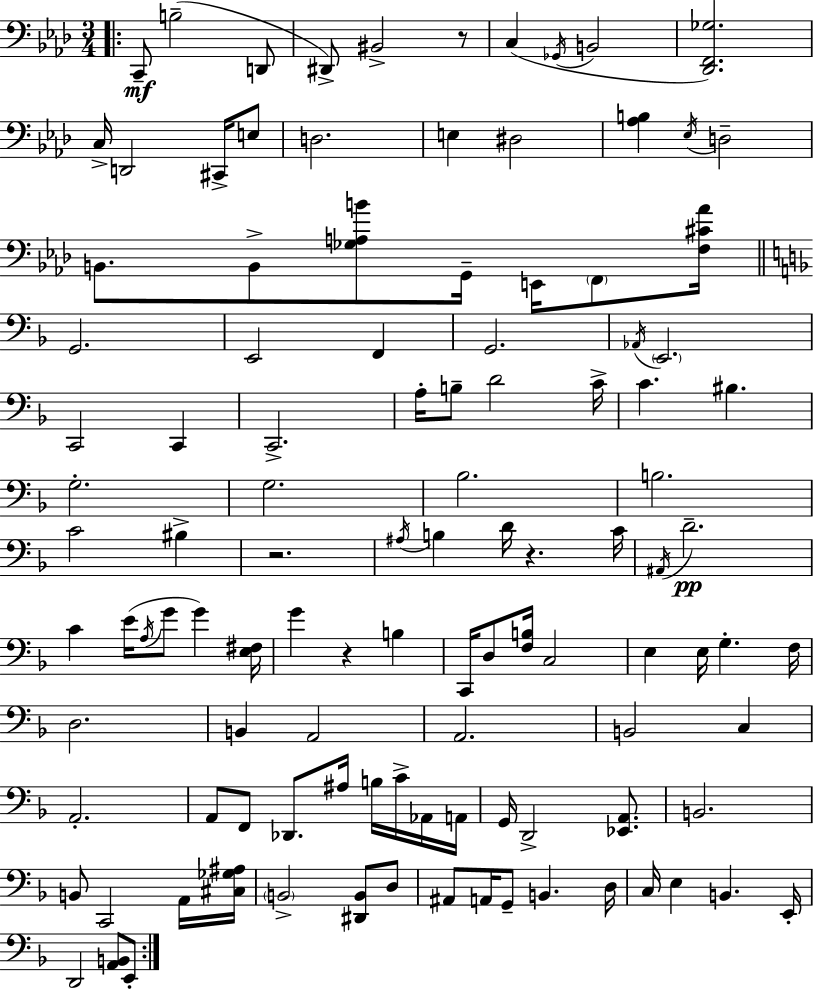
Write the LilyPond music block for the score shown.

{
  \clef bass
  \numericTimeSignature
  \time 3/4
  \key f \minor
  \repeat volta 2 { \bar ".|:" c,8--\mf b2--( d,8 | dis,8->) bis,2-> r8 | c4( \acciaccatura { ges,16 } b,2 | <des, f, ges>2.) | \break c16-> d,2 cis,16-> e8 | d2. | e4 dis2 | <aes b>4 \acciaccatura { ees16 } d2-- | \break b,8. b,8-> <ges a b'>8 g,16-- e,16 \parenthesize f,8 <f cis' aes'>16 | \bar "||" \break \key d \minor g,2. | e,2 f,4 | g,2. | \acciaccatura { aes,16 } \parenthesize e,2. | \break c,2 c,4 | c,2.-> | a16-. b8-- d'2 c'16-> | c'4. bis4. | \break g2.-. | g2. | bes2. | b2. | \break c'2 bis4-> | r2. | \acciaccatura { ais16 } b4 d'16 r4. c'16 | \acciaccatura { ais,16 } d'2.--\pp | \break c'4 e'16( \acciaccatura { a16 } g'8 g'4) <e fis>16 | g'4 r4 b4 | c,16 d8 <f b>16 c2 | e4 e16 g4.-. f16 | \break d2. | b,4 a,2 | a,2. | b,2 c4 | \break a,2.-. | a,8 f,8 des,8. ais16 b16 c'16-> aes,16 a,16 | g,16 d,2-> <ees, a,>8. | b,2. | \break b,8 c,2 a,16 <cis ges ais>16 | \parenthesize b,2-> <dis, b,>8 d8 | ais,8 a,16 g,8-- b,4. d16 | c16 e4 b,4. e,16-. | \break d,2 <a, b,>8 e,8-. | }
}